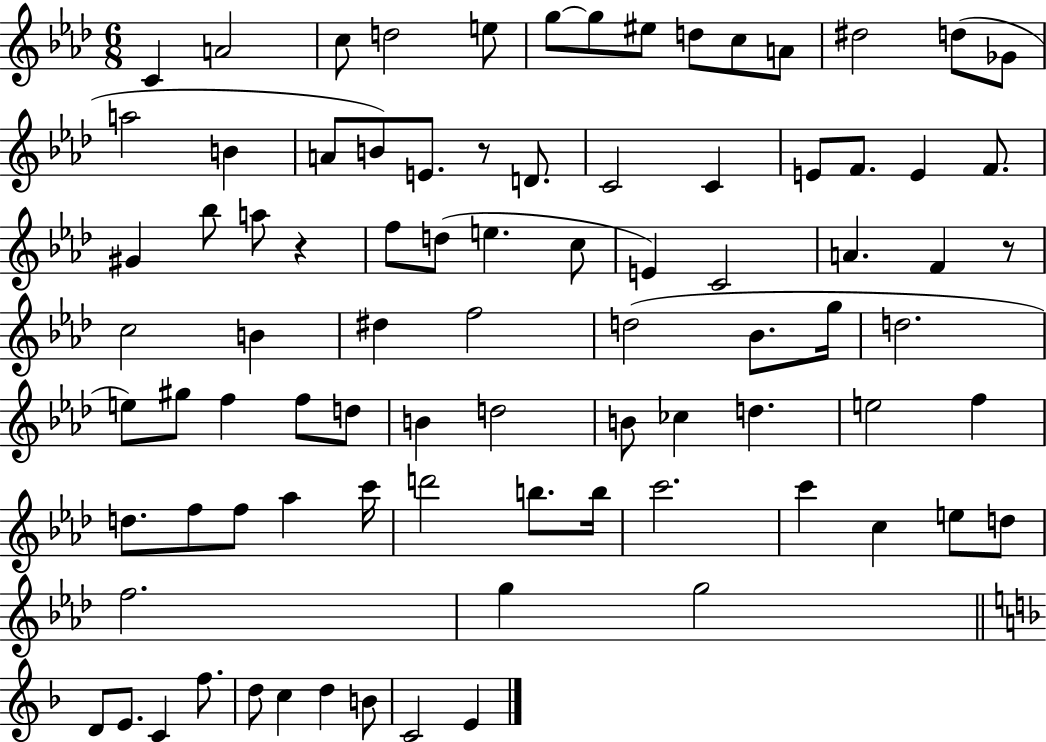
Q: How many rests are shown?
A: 3